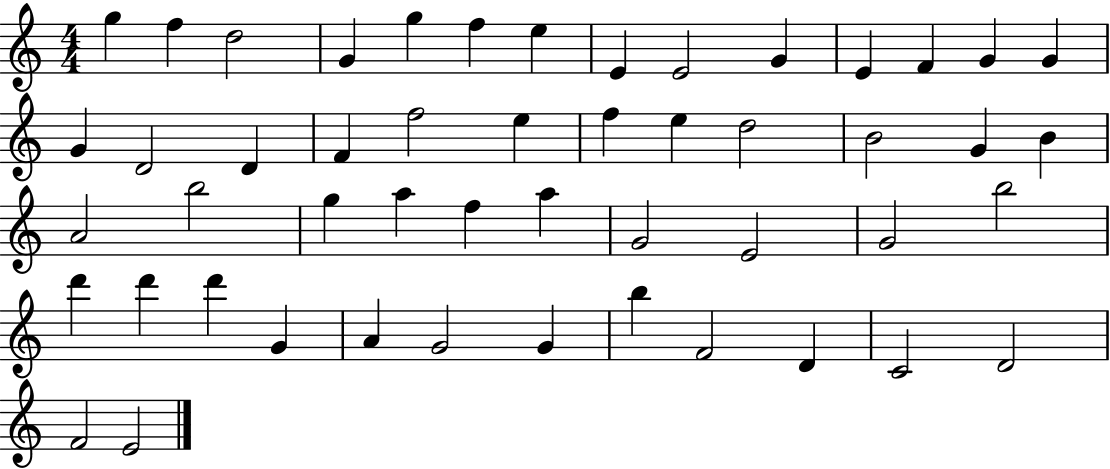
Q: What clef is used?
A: treble